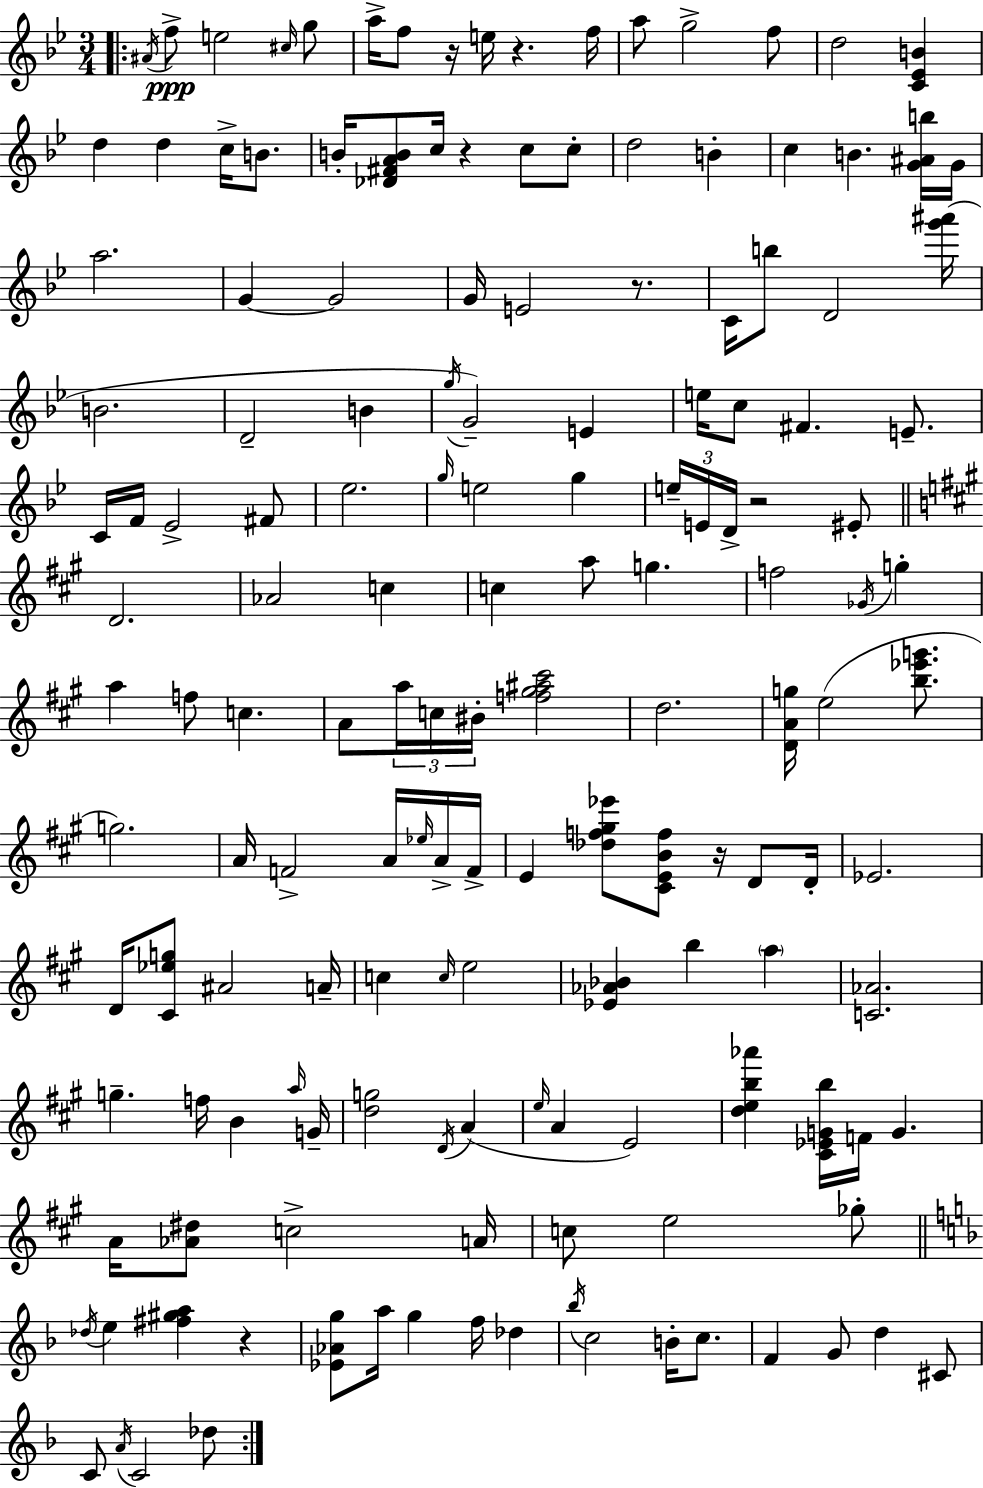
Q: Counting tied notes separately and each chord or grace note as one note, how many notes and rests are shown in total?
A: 154